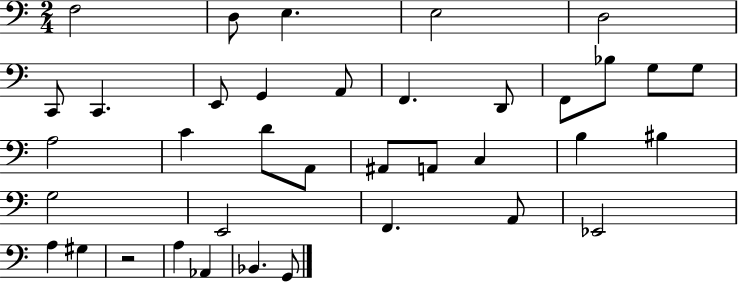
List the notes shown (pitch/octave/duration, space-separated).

F3/h D3/e E3/q. E3/h D3/h C2/e C2/q. E2/e G2/q A2/e F2/q. D2/e F2/e Bb3/e G3/e G3/e A3/h C4/q D4/e A2/e A#2/e A2/e C3/q B3/q B#3/q G3/h E2/h F2/q. A2/e Eb2/h A3/q G#3/q R/h A3/q Ab2/q Bb2/q. G2/e